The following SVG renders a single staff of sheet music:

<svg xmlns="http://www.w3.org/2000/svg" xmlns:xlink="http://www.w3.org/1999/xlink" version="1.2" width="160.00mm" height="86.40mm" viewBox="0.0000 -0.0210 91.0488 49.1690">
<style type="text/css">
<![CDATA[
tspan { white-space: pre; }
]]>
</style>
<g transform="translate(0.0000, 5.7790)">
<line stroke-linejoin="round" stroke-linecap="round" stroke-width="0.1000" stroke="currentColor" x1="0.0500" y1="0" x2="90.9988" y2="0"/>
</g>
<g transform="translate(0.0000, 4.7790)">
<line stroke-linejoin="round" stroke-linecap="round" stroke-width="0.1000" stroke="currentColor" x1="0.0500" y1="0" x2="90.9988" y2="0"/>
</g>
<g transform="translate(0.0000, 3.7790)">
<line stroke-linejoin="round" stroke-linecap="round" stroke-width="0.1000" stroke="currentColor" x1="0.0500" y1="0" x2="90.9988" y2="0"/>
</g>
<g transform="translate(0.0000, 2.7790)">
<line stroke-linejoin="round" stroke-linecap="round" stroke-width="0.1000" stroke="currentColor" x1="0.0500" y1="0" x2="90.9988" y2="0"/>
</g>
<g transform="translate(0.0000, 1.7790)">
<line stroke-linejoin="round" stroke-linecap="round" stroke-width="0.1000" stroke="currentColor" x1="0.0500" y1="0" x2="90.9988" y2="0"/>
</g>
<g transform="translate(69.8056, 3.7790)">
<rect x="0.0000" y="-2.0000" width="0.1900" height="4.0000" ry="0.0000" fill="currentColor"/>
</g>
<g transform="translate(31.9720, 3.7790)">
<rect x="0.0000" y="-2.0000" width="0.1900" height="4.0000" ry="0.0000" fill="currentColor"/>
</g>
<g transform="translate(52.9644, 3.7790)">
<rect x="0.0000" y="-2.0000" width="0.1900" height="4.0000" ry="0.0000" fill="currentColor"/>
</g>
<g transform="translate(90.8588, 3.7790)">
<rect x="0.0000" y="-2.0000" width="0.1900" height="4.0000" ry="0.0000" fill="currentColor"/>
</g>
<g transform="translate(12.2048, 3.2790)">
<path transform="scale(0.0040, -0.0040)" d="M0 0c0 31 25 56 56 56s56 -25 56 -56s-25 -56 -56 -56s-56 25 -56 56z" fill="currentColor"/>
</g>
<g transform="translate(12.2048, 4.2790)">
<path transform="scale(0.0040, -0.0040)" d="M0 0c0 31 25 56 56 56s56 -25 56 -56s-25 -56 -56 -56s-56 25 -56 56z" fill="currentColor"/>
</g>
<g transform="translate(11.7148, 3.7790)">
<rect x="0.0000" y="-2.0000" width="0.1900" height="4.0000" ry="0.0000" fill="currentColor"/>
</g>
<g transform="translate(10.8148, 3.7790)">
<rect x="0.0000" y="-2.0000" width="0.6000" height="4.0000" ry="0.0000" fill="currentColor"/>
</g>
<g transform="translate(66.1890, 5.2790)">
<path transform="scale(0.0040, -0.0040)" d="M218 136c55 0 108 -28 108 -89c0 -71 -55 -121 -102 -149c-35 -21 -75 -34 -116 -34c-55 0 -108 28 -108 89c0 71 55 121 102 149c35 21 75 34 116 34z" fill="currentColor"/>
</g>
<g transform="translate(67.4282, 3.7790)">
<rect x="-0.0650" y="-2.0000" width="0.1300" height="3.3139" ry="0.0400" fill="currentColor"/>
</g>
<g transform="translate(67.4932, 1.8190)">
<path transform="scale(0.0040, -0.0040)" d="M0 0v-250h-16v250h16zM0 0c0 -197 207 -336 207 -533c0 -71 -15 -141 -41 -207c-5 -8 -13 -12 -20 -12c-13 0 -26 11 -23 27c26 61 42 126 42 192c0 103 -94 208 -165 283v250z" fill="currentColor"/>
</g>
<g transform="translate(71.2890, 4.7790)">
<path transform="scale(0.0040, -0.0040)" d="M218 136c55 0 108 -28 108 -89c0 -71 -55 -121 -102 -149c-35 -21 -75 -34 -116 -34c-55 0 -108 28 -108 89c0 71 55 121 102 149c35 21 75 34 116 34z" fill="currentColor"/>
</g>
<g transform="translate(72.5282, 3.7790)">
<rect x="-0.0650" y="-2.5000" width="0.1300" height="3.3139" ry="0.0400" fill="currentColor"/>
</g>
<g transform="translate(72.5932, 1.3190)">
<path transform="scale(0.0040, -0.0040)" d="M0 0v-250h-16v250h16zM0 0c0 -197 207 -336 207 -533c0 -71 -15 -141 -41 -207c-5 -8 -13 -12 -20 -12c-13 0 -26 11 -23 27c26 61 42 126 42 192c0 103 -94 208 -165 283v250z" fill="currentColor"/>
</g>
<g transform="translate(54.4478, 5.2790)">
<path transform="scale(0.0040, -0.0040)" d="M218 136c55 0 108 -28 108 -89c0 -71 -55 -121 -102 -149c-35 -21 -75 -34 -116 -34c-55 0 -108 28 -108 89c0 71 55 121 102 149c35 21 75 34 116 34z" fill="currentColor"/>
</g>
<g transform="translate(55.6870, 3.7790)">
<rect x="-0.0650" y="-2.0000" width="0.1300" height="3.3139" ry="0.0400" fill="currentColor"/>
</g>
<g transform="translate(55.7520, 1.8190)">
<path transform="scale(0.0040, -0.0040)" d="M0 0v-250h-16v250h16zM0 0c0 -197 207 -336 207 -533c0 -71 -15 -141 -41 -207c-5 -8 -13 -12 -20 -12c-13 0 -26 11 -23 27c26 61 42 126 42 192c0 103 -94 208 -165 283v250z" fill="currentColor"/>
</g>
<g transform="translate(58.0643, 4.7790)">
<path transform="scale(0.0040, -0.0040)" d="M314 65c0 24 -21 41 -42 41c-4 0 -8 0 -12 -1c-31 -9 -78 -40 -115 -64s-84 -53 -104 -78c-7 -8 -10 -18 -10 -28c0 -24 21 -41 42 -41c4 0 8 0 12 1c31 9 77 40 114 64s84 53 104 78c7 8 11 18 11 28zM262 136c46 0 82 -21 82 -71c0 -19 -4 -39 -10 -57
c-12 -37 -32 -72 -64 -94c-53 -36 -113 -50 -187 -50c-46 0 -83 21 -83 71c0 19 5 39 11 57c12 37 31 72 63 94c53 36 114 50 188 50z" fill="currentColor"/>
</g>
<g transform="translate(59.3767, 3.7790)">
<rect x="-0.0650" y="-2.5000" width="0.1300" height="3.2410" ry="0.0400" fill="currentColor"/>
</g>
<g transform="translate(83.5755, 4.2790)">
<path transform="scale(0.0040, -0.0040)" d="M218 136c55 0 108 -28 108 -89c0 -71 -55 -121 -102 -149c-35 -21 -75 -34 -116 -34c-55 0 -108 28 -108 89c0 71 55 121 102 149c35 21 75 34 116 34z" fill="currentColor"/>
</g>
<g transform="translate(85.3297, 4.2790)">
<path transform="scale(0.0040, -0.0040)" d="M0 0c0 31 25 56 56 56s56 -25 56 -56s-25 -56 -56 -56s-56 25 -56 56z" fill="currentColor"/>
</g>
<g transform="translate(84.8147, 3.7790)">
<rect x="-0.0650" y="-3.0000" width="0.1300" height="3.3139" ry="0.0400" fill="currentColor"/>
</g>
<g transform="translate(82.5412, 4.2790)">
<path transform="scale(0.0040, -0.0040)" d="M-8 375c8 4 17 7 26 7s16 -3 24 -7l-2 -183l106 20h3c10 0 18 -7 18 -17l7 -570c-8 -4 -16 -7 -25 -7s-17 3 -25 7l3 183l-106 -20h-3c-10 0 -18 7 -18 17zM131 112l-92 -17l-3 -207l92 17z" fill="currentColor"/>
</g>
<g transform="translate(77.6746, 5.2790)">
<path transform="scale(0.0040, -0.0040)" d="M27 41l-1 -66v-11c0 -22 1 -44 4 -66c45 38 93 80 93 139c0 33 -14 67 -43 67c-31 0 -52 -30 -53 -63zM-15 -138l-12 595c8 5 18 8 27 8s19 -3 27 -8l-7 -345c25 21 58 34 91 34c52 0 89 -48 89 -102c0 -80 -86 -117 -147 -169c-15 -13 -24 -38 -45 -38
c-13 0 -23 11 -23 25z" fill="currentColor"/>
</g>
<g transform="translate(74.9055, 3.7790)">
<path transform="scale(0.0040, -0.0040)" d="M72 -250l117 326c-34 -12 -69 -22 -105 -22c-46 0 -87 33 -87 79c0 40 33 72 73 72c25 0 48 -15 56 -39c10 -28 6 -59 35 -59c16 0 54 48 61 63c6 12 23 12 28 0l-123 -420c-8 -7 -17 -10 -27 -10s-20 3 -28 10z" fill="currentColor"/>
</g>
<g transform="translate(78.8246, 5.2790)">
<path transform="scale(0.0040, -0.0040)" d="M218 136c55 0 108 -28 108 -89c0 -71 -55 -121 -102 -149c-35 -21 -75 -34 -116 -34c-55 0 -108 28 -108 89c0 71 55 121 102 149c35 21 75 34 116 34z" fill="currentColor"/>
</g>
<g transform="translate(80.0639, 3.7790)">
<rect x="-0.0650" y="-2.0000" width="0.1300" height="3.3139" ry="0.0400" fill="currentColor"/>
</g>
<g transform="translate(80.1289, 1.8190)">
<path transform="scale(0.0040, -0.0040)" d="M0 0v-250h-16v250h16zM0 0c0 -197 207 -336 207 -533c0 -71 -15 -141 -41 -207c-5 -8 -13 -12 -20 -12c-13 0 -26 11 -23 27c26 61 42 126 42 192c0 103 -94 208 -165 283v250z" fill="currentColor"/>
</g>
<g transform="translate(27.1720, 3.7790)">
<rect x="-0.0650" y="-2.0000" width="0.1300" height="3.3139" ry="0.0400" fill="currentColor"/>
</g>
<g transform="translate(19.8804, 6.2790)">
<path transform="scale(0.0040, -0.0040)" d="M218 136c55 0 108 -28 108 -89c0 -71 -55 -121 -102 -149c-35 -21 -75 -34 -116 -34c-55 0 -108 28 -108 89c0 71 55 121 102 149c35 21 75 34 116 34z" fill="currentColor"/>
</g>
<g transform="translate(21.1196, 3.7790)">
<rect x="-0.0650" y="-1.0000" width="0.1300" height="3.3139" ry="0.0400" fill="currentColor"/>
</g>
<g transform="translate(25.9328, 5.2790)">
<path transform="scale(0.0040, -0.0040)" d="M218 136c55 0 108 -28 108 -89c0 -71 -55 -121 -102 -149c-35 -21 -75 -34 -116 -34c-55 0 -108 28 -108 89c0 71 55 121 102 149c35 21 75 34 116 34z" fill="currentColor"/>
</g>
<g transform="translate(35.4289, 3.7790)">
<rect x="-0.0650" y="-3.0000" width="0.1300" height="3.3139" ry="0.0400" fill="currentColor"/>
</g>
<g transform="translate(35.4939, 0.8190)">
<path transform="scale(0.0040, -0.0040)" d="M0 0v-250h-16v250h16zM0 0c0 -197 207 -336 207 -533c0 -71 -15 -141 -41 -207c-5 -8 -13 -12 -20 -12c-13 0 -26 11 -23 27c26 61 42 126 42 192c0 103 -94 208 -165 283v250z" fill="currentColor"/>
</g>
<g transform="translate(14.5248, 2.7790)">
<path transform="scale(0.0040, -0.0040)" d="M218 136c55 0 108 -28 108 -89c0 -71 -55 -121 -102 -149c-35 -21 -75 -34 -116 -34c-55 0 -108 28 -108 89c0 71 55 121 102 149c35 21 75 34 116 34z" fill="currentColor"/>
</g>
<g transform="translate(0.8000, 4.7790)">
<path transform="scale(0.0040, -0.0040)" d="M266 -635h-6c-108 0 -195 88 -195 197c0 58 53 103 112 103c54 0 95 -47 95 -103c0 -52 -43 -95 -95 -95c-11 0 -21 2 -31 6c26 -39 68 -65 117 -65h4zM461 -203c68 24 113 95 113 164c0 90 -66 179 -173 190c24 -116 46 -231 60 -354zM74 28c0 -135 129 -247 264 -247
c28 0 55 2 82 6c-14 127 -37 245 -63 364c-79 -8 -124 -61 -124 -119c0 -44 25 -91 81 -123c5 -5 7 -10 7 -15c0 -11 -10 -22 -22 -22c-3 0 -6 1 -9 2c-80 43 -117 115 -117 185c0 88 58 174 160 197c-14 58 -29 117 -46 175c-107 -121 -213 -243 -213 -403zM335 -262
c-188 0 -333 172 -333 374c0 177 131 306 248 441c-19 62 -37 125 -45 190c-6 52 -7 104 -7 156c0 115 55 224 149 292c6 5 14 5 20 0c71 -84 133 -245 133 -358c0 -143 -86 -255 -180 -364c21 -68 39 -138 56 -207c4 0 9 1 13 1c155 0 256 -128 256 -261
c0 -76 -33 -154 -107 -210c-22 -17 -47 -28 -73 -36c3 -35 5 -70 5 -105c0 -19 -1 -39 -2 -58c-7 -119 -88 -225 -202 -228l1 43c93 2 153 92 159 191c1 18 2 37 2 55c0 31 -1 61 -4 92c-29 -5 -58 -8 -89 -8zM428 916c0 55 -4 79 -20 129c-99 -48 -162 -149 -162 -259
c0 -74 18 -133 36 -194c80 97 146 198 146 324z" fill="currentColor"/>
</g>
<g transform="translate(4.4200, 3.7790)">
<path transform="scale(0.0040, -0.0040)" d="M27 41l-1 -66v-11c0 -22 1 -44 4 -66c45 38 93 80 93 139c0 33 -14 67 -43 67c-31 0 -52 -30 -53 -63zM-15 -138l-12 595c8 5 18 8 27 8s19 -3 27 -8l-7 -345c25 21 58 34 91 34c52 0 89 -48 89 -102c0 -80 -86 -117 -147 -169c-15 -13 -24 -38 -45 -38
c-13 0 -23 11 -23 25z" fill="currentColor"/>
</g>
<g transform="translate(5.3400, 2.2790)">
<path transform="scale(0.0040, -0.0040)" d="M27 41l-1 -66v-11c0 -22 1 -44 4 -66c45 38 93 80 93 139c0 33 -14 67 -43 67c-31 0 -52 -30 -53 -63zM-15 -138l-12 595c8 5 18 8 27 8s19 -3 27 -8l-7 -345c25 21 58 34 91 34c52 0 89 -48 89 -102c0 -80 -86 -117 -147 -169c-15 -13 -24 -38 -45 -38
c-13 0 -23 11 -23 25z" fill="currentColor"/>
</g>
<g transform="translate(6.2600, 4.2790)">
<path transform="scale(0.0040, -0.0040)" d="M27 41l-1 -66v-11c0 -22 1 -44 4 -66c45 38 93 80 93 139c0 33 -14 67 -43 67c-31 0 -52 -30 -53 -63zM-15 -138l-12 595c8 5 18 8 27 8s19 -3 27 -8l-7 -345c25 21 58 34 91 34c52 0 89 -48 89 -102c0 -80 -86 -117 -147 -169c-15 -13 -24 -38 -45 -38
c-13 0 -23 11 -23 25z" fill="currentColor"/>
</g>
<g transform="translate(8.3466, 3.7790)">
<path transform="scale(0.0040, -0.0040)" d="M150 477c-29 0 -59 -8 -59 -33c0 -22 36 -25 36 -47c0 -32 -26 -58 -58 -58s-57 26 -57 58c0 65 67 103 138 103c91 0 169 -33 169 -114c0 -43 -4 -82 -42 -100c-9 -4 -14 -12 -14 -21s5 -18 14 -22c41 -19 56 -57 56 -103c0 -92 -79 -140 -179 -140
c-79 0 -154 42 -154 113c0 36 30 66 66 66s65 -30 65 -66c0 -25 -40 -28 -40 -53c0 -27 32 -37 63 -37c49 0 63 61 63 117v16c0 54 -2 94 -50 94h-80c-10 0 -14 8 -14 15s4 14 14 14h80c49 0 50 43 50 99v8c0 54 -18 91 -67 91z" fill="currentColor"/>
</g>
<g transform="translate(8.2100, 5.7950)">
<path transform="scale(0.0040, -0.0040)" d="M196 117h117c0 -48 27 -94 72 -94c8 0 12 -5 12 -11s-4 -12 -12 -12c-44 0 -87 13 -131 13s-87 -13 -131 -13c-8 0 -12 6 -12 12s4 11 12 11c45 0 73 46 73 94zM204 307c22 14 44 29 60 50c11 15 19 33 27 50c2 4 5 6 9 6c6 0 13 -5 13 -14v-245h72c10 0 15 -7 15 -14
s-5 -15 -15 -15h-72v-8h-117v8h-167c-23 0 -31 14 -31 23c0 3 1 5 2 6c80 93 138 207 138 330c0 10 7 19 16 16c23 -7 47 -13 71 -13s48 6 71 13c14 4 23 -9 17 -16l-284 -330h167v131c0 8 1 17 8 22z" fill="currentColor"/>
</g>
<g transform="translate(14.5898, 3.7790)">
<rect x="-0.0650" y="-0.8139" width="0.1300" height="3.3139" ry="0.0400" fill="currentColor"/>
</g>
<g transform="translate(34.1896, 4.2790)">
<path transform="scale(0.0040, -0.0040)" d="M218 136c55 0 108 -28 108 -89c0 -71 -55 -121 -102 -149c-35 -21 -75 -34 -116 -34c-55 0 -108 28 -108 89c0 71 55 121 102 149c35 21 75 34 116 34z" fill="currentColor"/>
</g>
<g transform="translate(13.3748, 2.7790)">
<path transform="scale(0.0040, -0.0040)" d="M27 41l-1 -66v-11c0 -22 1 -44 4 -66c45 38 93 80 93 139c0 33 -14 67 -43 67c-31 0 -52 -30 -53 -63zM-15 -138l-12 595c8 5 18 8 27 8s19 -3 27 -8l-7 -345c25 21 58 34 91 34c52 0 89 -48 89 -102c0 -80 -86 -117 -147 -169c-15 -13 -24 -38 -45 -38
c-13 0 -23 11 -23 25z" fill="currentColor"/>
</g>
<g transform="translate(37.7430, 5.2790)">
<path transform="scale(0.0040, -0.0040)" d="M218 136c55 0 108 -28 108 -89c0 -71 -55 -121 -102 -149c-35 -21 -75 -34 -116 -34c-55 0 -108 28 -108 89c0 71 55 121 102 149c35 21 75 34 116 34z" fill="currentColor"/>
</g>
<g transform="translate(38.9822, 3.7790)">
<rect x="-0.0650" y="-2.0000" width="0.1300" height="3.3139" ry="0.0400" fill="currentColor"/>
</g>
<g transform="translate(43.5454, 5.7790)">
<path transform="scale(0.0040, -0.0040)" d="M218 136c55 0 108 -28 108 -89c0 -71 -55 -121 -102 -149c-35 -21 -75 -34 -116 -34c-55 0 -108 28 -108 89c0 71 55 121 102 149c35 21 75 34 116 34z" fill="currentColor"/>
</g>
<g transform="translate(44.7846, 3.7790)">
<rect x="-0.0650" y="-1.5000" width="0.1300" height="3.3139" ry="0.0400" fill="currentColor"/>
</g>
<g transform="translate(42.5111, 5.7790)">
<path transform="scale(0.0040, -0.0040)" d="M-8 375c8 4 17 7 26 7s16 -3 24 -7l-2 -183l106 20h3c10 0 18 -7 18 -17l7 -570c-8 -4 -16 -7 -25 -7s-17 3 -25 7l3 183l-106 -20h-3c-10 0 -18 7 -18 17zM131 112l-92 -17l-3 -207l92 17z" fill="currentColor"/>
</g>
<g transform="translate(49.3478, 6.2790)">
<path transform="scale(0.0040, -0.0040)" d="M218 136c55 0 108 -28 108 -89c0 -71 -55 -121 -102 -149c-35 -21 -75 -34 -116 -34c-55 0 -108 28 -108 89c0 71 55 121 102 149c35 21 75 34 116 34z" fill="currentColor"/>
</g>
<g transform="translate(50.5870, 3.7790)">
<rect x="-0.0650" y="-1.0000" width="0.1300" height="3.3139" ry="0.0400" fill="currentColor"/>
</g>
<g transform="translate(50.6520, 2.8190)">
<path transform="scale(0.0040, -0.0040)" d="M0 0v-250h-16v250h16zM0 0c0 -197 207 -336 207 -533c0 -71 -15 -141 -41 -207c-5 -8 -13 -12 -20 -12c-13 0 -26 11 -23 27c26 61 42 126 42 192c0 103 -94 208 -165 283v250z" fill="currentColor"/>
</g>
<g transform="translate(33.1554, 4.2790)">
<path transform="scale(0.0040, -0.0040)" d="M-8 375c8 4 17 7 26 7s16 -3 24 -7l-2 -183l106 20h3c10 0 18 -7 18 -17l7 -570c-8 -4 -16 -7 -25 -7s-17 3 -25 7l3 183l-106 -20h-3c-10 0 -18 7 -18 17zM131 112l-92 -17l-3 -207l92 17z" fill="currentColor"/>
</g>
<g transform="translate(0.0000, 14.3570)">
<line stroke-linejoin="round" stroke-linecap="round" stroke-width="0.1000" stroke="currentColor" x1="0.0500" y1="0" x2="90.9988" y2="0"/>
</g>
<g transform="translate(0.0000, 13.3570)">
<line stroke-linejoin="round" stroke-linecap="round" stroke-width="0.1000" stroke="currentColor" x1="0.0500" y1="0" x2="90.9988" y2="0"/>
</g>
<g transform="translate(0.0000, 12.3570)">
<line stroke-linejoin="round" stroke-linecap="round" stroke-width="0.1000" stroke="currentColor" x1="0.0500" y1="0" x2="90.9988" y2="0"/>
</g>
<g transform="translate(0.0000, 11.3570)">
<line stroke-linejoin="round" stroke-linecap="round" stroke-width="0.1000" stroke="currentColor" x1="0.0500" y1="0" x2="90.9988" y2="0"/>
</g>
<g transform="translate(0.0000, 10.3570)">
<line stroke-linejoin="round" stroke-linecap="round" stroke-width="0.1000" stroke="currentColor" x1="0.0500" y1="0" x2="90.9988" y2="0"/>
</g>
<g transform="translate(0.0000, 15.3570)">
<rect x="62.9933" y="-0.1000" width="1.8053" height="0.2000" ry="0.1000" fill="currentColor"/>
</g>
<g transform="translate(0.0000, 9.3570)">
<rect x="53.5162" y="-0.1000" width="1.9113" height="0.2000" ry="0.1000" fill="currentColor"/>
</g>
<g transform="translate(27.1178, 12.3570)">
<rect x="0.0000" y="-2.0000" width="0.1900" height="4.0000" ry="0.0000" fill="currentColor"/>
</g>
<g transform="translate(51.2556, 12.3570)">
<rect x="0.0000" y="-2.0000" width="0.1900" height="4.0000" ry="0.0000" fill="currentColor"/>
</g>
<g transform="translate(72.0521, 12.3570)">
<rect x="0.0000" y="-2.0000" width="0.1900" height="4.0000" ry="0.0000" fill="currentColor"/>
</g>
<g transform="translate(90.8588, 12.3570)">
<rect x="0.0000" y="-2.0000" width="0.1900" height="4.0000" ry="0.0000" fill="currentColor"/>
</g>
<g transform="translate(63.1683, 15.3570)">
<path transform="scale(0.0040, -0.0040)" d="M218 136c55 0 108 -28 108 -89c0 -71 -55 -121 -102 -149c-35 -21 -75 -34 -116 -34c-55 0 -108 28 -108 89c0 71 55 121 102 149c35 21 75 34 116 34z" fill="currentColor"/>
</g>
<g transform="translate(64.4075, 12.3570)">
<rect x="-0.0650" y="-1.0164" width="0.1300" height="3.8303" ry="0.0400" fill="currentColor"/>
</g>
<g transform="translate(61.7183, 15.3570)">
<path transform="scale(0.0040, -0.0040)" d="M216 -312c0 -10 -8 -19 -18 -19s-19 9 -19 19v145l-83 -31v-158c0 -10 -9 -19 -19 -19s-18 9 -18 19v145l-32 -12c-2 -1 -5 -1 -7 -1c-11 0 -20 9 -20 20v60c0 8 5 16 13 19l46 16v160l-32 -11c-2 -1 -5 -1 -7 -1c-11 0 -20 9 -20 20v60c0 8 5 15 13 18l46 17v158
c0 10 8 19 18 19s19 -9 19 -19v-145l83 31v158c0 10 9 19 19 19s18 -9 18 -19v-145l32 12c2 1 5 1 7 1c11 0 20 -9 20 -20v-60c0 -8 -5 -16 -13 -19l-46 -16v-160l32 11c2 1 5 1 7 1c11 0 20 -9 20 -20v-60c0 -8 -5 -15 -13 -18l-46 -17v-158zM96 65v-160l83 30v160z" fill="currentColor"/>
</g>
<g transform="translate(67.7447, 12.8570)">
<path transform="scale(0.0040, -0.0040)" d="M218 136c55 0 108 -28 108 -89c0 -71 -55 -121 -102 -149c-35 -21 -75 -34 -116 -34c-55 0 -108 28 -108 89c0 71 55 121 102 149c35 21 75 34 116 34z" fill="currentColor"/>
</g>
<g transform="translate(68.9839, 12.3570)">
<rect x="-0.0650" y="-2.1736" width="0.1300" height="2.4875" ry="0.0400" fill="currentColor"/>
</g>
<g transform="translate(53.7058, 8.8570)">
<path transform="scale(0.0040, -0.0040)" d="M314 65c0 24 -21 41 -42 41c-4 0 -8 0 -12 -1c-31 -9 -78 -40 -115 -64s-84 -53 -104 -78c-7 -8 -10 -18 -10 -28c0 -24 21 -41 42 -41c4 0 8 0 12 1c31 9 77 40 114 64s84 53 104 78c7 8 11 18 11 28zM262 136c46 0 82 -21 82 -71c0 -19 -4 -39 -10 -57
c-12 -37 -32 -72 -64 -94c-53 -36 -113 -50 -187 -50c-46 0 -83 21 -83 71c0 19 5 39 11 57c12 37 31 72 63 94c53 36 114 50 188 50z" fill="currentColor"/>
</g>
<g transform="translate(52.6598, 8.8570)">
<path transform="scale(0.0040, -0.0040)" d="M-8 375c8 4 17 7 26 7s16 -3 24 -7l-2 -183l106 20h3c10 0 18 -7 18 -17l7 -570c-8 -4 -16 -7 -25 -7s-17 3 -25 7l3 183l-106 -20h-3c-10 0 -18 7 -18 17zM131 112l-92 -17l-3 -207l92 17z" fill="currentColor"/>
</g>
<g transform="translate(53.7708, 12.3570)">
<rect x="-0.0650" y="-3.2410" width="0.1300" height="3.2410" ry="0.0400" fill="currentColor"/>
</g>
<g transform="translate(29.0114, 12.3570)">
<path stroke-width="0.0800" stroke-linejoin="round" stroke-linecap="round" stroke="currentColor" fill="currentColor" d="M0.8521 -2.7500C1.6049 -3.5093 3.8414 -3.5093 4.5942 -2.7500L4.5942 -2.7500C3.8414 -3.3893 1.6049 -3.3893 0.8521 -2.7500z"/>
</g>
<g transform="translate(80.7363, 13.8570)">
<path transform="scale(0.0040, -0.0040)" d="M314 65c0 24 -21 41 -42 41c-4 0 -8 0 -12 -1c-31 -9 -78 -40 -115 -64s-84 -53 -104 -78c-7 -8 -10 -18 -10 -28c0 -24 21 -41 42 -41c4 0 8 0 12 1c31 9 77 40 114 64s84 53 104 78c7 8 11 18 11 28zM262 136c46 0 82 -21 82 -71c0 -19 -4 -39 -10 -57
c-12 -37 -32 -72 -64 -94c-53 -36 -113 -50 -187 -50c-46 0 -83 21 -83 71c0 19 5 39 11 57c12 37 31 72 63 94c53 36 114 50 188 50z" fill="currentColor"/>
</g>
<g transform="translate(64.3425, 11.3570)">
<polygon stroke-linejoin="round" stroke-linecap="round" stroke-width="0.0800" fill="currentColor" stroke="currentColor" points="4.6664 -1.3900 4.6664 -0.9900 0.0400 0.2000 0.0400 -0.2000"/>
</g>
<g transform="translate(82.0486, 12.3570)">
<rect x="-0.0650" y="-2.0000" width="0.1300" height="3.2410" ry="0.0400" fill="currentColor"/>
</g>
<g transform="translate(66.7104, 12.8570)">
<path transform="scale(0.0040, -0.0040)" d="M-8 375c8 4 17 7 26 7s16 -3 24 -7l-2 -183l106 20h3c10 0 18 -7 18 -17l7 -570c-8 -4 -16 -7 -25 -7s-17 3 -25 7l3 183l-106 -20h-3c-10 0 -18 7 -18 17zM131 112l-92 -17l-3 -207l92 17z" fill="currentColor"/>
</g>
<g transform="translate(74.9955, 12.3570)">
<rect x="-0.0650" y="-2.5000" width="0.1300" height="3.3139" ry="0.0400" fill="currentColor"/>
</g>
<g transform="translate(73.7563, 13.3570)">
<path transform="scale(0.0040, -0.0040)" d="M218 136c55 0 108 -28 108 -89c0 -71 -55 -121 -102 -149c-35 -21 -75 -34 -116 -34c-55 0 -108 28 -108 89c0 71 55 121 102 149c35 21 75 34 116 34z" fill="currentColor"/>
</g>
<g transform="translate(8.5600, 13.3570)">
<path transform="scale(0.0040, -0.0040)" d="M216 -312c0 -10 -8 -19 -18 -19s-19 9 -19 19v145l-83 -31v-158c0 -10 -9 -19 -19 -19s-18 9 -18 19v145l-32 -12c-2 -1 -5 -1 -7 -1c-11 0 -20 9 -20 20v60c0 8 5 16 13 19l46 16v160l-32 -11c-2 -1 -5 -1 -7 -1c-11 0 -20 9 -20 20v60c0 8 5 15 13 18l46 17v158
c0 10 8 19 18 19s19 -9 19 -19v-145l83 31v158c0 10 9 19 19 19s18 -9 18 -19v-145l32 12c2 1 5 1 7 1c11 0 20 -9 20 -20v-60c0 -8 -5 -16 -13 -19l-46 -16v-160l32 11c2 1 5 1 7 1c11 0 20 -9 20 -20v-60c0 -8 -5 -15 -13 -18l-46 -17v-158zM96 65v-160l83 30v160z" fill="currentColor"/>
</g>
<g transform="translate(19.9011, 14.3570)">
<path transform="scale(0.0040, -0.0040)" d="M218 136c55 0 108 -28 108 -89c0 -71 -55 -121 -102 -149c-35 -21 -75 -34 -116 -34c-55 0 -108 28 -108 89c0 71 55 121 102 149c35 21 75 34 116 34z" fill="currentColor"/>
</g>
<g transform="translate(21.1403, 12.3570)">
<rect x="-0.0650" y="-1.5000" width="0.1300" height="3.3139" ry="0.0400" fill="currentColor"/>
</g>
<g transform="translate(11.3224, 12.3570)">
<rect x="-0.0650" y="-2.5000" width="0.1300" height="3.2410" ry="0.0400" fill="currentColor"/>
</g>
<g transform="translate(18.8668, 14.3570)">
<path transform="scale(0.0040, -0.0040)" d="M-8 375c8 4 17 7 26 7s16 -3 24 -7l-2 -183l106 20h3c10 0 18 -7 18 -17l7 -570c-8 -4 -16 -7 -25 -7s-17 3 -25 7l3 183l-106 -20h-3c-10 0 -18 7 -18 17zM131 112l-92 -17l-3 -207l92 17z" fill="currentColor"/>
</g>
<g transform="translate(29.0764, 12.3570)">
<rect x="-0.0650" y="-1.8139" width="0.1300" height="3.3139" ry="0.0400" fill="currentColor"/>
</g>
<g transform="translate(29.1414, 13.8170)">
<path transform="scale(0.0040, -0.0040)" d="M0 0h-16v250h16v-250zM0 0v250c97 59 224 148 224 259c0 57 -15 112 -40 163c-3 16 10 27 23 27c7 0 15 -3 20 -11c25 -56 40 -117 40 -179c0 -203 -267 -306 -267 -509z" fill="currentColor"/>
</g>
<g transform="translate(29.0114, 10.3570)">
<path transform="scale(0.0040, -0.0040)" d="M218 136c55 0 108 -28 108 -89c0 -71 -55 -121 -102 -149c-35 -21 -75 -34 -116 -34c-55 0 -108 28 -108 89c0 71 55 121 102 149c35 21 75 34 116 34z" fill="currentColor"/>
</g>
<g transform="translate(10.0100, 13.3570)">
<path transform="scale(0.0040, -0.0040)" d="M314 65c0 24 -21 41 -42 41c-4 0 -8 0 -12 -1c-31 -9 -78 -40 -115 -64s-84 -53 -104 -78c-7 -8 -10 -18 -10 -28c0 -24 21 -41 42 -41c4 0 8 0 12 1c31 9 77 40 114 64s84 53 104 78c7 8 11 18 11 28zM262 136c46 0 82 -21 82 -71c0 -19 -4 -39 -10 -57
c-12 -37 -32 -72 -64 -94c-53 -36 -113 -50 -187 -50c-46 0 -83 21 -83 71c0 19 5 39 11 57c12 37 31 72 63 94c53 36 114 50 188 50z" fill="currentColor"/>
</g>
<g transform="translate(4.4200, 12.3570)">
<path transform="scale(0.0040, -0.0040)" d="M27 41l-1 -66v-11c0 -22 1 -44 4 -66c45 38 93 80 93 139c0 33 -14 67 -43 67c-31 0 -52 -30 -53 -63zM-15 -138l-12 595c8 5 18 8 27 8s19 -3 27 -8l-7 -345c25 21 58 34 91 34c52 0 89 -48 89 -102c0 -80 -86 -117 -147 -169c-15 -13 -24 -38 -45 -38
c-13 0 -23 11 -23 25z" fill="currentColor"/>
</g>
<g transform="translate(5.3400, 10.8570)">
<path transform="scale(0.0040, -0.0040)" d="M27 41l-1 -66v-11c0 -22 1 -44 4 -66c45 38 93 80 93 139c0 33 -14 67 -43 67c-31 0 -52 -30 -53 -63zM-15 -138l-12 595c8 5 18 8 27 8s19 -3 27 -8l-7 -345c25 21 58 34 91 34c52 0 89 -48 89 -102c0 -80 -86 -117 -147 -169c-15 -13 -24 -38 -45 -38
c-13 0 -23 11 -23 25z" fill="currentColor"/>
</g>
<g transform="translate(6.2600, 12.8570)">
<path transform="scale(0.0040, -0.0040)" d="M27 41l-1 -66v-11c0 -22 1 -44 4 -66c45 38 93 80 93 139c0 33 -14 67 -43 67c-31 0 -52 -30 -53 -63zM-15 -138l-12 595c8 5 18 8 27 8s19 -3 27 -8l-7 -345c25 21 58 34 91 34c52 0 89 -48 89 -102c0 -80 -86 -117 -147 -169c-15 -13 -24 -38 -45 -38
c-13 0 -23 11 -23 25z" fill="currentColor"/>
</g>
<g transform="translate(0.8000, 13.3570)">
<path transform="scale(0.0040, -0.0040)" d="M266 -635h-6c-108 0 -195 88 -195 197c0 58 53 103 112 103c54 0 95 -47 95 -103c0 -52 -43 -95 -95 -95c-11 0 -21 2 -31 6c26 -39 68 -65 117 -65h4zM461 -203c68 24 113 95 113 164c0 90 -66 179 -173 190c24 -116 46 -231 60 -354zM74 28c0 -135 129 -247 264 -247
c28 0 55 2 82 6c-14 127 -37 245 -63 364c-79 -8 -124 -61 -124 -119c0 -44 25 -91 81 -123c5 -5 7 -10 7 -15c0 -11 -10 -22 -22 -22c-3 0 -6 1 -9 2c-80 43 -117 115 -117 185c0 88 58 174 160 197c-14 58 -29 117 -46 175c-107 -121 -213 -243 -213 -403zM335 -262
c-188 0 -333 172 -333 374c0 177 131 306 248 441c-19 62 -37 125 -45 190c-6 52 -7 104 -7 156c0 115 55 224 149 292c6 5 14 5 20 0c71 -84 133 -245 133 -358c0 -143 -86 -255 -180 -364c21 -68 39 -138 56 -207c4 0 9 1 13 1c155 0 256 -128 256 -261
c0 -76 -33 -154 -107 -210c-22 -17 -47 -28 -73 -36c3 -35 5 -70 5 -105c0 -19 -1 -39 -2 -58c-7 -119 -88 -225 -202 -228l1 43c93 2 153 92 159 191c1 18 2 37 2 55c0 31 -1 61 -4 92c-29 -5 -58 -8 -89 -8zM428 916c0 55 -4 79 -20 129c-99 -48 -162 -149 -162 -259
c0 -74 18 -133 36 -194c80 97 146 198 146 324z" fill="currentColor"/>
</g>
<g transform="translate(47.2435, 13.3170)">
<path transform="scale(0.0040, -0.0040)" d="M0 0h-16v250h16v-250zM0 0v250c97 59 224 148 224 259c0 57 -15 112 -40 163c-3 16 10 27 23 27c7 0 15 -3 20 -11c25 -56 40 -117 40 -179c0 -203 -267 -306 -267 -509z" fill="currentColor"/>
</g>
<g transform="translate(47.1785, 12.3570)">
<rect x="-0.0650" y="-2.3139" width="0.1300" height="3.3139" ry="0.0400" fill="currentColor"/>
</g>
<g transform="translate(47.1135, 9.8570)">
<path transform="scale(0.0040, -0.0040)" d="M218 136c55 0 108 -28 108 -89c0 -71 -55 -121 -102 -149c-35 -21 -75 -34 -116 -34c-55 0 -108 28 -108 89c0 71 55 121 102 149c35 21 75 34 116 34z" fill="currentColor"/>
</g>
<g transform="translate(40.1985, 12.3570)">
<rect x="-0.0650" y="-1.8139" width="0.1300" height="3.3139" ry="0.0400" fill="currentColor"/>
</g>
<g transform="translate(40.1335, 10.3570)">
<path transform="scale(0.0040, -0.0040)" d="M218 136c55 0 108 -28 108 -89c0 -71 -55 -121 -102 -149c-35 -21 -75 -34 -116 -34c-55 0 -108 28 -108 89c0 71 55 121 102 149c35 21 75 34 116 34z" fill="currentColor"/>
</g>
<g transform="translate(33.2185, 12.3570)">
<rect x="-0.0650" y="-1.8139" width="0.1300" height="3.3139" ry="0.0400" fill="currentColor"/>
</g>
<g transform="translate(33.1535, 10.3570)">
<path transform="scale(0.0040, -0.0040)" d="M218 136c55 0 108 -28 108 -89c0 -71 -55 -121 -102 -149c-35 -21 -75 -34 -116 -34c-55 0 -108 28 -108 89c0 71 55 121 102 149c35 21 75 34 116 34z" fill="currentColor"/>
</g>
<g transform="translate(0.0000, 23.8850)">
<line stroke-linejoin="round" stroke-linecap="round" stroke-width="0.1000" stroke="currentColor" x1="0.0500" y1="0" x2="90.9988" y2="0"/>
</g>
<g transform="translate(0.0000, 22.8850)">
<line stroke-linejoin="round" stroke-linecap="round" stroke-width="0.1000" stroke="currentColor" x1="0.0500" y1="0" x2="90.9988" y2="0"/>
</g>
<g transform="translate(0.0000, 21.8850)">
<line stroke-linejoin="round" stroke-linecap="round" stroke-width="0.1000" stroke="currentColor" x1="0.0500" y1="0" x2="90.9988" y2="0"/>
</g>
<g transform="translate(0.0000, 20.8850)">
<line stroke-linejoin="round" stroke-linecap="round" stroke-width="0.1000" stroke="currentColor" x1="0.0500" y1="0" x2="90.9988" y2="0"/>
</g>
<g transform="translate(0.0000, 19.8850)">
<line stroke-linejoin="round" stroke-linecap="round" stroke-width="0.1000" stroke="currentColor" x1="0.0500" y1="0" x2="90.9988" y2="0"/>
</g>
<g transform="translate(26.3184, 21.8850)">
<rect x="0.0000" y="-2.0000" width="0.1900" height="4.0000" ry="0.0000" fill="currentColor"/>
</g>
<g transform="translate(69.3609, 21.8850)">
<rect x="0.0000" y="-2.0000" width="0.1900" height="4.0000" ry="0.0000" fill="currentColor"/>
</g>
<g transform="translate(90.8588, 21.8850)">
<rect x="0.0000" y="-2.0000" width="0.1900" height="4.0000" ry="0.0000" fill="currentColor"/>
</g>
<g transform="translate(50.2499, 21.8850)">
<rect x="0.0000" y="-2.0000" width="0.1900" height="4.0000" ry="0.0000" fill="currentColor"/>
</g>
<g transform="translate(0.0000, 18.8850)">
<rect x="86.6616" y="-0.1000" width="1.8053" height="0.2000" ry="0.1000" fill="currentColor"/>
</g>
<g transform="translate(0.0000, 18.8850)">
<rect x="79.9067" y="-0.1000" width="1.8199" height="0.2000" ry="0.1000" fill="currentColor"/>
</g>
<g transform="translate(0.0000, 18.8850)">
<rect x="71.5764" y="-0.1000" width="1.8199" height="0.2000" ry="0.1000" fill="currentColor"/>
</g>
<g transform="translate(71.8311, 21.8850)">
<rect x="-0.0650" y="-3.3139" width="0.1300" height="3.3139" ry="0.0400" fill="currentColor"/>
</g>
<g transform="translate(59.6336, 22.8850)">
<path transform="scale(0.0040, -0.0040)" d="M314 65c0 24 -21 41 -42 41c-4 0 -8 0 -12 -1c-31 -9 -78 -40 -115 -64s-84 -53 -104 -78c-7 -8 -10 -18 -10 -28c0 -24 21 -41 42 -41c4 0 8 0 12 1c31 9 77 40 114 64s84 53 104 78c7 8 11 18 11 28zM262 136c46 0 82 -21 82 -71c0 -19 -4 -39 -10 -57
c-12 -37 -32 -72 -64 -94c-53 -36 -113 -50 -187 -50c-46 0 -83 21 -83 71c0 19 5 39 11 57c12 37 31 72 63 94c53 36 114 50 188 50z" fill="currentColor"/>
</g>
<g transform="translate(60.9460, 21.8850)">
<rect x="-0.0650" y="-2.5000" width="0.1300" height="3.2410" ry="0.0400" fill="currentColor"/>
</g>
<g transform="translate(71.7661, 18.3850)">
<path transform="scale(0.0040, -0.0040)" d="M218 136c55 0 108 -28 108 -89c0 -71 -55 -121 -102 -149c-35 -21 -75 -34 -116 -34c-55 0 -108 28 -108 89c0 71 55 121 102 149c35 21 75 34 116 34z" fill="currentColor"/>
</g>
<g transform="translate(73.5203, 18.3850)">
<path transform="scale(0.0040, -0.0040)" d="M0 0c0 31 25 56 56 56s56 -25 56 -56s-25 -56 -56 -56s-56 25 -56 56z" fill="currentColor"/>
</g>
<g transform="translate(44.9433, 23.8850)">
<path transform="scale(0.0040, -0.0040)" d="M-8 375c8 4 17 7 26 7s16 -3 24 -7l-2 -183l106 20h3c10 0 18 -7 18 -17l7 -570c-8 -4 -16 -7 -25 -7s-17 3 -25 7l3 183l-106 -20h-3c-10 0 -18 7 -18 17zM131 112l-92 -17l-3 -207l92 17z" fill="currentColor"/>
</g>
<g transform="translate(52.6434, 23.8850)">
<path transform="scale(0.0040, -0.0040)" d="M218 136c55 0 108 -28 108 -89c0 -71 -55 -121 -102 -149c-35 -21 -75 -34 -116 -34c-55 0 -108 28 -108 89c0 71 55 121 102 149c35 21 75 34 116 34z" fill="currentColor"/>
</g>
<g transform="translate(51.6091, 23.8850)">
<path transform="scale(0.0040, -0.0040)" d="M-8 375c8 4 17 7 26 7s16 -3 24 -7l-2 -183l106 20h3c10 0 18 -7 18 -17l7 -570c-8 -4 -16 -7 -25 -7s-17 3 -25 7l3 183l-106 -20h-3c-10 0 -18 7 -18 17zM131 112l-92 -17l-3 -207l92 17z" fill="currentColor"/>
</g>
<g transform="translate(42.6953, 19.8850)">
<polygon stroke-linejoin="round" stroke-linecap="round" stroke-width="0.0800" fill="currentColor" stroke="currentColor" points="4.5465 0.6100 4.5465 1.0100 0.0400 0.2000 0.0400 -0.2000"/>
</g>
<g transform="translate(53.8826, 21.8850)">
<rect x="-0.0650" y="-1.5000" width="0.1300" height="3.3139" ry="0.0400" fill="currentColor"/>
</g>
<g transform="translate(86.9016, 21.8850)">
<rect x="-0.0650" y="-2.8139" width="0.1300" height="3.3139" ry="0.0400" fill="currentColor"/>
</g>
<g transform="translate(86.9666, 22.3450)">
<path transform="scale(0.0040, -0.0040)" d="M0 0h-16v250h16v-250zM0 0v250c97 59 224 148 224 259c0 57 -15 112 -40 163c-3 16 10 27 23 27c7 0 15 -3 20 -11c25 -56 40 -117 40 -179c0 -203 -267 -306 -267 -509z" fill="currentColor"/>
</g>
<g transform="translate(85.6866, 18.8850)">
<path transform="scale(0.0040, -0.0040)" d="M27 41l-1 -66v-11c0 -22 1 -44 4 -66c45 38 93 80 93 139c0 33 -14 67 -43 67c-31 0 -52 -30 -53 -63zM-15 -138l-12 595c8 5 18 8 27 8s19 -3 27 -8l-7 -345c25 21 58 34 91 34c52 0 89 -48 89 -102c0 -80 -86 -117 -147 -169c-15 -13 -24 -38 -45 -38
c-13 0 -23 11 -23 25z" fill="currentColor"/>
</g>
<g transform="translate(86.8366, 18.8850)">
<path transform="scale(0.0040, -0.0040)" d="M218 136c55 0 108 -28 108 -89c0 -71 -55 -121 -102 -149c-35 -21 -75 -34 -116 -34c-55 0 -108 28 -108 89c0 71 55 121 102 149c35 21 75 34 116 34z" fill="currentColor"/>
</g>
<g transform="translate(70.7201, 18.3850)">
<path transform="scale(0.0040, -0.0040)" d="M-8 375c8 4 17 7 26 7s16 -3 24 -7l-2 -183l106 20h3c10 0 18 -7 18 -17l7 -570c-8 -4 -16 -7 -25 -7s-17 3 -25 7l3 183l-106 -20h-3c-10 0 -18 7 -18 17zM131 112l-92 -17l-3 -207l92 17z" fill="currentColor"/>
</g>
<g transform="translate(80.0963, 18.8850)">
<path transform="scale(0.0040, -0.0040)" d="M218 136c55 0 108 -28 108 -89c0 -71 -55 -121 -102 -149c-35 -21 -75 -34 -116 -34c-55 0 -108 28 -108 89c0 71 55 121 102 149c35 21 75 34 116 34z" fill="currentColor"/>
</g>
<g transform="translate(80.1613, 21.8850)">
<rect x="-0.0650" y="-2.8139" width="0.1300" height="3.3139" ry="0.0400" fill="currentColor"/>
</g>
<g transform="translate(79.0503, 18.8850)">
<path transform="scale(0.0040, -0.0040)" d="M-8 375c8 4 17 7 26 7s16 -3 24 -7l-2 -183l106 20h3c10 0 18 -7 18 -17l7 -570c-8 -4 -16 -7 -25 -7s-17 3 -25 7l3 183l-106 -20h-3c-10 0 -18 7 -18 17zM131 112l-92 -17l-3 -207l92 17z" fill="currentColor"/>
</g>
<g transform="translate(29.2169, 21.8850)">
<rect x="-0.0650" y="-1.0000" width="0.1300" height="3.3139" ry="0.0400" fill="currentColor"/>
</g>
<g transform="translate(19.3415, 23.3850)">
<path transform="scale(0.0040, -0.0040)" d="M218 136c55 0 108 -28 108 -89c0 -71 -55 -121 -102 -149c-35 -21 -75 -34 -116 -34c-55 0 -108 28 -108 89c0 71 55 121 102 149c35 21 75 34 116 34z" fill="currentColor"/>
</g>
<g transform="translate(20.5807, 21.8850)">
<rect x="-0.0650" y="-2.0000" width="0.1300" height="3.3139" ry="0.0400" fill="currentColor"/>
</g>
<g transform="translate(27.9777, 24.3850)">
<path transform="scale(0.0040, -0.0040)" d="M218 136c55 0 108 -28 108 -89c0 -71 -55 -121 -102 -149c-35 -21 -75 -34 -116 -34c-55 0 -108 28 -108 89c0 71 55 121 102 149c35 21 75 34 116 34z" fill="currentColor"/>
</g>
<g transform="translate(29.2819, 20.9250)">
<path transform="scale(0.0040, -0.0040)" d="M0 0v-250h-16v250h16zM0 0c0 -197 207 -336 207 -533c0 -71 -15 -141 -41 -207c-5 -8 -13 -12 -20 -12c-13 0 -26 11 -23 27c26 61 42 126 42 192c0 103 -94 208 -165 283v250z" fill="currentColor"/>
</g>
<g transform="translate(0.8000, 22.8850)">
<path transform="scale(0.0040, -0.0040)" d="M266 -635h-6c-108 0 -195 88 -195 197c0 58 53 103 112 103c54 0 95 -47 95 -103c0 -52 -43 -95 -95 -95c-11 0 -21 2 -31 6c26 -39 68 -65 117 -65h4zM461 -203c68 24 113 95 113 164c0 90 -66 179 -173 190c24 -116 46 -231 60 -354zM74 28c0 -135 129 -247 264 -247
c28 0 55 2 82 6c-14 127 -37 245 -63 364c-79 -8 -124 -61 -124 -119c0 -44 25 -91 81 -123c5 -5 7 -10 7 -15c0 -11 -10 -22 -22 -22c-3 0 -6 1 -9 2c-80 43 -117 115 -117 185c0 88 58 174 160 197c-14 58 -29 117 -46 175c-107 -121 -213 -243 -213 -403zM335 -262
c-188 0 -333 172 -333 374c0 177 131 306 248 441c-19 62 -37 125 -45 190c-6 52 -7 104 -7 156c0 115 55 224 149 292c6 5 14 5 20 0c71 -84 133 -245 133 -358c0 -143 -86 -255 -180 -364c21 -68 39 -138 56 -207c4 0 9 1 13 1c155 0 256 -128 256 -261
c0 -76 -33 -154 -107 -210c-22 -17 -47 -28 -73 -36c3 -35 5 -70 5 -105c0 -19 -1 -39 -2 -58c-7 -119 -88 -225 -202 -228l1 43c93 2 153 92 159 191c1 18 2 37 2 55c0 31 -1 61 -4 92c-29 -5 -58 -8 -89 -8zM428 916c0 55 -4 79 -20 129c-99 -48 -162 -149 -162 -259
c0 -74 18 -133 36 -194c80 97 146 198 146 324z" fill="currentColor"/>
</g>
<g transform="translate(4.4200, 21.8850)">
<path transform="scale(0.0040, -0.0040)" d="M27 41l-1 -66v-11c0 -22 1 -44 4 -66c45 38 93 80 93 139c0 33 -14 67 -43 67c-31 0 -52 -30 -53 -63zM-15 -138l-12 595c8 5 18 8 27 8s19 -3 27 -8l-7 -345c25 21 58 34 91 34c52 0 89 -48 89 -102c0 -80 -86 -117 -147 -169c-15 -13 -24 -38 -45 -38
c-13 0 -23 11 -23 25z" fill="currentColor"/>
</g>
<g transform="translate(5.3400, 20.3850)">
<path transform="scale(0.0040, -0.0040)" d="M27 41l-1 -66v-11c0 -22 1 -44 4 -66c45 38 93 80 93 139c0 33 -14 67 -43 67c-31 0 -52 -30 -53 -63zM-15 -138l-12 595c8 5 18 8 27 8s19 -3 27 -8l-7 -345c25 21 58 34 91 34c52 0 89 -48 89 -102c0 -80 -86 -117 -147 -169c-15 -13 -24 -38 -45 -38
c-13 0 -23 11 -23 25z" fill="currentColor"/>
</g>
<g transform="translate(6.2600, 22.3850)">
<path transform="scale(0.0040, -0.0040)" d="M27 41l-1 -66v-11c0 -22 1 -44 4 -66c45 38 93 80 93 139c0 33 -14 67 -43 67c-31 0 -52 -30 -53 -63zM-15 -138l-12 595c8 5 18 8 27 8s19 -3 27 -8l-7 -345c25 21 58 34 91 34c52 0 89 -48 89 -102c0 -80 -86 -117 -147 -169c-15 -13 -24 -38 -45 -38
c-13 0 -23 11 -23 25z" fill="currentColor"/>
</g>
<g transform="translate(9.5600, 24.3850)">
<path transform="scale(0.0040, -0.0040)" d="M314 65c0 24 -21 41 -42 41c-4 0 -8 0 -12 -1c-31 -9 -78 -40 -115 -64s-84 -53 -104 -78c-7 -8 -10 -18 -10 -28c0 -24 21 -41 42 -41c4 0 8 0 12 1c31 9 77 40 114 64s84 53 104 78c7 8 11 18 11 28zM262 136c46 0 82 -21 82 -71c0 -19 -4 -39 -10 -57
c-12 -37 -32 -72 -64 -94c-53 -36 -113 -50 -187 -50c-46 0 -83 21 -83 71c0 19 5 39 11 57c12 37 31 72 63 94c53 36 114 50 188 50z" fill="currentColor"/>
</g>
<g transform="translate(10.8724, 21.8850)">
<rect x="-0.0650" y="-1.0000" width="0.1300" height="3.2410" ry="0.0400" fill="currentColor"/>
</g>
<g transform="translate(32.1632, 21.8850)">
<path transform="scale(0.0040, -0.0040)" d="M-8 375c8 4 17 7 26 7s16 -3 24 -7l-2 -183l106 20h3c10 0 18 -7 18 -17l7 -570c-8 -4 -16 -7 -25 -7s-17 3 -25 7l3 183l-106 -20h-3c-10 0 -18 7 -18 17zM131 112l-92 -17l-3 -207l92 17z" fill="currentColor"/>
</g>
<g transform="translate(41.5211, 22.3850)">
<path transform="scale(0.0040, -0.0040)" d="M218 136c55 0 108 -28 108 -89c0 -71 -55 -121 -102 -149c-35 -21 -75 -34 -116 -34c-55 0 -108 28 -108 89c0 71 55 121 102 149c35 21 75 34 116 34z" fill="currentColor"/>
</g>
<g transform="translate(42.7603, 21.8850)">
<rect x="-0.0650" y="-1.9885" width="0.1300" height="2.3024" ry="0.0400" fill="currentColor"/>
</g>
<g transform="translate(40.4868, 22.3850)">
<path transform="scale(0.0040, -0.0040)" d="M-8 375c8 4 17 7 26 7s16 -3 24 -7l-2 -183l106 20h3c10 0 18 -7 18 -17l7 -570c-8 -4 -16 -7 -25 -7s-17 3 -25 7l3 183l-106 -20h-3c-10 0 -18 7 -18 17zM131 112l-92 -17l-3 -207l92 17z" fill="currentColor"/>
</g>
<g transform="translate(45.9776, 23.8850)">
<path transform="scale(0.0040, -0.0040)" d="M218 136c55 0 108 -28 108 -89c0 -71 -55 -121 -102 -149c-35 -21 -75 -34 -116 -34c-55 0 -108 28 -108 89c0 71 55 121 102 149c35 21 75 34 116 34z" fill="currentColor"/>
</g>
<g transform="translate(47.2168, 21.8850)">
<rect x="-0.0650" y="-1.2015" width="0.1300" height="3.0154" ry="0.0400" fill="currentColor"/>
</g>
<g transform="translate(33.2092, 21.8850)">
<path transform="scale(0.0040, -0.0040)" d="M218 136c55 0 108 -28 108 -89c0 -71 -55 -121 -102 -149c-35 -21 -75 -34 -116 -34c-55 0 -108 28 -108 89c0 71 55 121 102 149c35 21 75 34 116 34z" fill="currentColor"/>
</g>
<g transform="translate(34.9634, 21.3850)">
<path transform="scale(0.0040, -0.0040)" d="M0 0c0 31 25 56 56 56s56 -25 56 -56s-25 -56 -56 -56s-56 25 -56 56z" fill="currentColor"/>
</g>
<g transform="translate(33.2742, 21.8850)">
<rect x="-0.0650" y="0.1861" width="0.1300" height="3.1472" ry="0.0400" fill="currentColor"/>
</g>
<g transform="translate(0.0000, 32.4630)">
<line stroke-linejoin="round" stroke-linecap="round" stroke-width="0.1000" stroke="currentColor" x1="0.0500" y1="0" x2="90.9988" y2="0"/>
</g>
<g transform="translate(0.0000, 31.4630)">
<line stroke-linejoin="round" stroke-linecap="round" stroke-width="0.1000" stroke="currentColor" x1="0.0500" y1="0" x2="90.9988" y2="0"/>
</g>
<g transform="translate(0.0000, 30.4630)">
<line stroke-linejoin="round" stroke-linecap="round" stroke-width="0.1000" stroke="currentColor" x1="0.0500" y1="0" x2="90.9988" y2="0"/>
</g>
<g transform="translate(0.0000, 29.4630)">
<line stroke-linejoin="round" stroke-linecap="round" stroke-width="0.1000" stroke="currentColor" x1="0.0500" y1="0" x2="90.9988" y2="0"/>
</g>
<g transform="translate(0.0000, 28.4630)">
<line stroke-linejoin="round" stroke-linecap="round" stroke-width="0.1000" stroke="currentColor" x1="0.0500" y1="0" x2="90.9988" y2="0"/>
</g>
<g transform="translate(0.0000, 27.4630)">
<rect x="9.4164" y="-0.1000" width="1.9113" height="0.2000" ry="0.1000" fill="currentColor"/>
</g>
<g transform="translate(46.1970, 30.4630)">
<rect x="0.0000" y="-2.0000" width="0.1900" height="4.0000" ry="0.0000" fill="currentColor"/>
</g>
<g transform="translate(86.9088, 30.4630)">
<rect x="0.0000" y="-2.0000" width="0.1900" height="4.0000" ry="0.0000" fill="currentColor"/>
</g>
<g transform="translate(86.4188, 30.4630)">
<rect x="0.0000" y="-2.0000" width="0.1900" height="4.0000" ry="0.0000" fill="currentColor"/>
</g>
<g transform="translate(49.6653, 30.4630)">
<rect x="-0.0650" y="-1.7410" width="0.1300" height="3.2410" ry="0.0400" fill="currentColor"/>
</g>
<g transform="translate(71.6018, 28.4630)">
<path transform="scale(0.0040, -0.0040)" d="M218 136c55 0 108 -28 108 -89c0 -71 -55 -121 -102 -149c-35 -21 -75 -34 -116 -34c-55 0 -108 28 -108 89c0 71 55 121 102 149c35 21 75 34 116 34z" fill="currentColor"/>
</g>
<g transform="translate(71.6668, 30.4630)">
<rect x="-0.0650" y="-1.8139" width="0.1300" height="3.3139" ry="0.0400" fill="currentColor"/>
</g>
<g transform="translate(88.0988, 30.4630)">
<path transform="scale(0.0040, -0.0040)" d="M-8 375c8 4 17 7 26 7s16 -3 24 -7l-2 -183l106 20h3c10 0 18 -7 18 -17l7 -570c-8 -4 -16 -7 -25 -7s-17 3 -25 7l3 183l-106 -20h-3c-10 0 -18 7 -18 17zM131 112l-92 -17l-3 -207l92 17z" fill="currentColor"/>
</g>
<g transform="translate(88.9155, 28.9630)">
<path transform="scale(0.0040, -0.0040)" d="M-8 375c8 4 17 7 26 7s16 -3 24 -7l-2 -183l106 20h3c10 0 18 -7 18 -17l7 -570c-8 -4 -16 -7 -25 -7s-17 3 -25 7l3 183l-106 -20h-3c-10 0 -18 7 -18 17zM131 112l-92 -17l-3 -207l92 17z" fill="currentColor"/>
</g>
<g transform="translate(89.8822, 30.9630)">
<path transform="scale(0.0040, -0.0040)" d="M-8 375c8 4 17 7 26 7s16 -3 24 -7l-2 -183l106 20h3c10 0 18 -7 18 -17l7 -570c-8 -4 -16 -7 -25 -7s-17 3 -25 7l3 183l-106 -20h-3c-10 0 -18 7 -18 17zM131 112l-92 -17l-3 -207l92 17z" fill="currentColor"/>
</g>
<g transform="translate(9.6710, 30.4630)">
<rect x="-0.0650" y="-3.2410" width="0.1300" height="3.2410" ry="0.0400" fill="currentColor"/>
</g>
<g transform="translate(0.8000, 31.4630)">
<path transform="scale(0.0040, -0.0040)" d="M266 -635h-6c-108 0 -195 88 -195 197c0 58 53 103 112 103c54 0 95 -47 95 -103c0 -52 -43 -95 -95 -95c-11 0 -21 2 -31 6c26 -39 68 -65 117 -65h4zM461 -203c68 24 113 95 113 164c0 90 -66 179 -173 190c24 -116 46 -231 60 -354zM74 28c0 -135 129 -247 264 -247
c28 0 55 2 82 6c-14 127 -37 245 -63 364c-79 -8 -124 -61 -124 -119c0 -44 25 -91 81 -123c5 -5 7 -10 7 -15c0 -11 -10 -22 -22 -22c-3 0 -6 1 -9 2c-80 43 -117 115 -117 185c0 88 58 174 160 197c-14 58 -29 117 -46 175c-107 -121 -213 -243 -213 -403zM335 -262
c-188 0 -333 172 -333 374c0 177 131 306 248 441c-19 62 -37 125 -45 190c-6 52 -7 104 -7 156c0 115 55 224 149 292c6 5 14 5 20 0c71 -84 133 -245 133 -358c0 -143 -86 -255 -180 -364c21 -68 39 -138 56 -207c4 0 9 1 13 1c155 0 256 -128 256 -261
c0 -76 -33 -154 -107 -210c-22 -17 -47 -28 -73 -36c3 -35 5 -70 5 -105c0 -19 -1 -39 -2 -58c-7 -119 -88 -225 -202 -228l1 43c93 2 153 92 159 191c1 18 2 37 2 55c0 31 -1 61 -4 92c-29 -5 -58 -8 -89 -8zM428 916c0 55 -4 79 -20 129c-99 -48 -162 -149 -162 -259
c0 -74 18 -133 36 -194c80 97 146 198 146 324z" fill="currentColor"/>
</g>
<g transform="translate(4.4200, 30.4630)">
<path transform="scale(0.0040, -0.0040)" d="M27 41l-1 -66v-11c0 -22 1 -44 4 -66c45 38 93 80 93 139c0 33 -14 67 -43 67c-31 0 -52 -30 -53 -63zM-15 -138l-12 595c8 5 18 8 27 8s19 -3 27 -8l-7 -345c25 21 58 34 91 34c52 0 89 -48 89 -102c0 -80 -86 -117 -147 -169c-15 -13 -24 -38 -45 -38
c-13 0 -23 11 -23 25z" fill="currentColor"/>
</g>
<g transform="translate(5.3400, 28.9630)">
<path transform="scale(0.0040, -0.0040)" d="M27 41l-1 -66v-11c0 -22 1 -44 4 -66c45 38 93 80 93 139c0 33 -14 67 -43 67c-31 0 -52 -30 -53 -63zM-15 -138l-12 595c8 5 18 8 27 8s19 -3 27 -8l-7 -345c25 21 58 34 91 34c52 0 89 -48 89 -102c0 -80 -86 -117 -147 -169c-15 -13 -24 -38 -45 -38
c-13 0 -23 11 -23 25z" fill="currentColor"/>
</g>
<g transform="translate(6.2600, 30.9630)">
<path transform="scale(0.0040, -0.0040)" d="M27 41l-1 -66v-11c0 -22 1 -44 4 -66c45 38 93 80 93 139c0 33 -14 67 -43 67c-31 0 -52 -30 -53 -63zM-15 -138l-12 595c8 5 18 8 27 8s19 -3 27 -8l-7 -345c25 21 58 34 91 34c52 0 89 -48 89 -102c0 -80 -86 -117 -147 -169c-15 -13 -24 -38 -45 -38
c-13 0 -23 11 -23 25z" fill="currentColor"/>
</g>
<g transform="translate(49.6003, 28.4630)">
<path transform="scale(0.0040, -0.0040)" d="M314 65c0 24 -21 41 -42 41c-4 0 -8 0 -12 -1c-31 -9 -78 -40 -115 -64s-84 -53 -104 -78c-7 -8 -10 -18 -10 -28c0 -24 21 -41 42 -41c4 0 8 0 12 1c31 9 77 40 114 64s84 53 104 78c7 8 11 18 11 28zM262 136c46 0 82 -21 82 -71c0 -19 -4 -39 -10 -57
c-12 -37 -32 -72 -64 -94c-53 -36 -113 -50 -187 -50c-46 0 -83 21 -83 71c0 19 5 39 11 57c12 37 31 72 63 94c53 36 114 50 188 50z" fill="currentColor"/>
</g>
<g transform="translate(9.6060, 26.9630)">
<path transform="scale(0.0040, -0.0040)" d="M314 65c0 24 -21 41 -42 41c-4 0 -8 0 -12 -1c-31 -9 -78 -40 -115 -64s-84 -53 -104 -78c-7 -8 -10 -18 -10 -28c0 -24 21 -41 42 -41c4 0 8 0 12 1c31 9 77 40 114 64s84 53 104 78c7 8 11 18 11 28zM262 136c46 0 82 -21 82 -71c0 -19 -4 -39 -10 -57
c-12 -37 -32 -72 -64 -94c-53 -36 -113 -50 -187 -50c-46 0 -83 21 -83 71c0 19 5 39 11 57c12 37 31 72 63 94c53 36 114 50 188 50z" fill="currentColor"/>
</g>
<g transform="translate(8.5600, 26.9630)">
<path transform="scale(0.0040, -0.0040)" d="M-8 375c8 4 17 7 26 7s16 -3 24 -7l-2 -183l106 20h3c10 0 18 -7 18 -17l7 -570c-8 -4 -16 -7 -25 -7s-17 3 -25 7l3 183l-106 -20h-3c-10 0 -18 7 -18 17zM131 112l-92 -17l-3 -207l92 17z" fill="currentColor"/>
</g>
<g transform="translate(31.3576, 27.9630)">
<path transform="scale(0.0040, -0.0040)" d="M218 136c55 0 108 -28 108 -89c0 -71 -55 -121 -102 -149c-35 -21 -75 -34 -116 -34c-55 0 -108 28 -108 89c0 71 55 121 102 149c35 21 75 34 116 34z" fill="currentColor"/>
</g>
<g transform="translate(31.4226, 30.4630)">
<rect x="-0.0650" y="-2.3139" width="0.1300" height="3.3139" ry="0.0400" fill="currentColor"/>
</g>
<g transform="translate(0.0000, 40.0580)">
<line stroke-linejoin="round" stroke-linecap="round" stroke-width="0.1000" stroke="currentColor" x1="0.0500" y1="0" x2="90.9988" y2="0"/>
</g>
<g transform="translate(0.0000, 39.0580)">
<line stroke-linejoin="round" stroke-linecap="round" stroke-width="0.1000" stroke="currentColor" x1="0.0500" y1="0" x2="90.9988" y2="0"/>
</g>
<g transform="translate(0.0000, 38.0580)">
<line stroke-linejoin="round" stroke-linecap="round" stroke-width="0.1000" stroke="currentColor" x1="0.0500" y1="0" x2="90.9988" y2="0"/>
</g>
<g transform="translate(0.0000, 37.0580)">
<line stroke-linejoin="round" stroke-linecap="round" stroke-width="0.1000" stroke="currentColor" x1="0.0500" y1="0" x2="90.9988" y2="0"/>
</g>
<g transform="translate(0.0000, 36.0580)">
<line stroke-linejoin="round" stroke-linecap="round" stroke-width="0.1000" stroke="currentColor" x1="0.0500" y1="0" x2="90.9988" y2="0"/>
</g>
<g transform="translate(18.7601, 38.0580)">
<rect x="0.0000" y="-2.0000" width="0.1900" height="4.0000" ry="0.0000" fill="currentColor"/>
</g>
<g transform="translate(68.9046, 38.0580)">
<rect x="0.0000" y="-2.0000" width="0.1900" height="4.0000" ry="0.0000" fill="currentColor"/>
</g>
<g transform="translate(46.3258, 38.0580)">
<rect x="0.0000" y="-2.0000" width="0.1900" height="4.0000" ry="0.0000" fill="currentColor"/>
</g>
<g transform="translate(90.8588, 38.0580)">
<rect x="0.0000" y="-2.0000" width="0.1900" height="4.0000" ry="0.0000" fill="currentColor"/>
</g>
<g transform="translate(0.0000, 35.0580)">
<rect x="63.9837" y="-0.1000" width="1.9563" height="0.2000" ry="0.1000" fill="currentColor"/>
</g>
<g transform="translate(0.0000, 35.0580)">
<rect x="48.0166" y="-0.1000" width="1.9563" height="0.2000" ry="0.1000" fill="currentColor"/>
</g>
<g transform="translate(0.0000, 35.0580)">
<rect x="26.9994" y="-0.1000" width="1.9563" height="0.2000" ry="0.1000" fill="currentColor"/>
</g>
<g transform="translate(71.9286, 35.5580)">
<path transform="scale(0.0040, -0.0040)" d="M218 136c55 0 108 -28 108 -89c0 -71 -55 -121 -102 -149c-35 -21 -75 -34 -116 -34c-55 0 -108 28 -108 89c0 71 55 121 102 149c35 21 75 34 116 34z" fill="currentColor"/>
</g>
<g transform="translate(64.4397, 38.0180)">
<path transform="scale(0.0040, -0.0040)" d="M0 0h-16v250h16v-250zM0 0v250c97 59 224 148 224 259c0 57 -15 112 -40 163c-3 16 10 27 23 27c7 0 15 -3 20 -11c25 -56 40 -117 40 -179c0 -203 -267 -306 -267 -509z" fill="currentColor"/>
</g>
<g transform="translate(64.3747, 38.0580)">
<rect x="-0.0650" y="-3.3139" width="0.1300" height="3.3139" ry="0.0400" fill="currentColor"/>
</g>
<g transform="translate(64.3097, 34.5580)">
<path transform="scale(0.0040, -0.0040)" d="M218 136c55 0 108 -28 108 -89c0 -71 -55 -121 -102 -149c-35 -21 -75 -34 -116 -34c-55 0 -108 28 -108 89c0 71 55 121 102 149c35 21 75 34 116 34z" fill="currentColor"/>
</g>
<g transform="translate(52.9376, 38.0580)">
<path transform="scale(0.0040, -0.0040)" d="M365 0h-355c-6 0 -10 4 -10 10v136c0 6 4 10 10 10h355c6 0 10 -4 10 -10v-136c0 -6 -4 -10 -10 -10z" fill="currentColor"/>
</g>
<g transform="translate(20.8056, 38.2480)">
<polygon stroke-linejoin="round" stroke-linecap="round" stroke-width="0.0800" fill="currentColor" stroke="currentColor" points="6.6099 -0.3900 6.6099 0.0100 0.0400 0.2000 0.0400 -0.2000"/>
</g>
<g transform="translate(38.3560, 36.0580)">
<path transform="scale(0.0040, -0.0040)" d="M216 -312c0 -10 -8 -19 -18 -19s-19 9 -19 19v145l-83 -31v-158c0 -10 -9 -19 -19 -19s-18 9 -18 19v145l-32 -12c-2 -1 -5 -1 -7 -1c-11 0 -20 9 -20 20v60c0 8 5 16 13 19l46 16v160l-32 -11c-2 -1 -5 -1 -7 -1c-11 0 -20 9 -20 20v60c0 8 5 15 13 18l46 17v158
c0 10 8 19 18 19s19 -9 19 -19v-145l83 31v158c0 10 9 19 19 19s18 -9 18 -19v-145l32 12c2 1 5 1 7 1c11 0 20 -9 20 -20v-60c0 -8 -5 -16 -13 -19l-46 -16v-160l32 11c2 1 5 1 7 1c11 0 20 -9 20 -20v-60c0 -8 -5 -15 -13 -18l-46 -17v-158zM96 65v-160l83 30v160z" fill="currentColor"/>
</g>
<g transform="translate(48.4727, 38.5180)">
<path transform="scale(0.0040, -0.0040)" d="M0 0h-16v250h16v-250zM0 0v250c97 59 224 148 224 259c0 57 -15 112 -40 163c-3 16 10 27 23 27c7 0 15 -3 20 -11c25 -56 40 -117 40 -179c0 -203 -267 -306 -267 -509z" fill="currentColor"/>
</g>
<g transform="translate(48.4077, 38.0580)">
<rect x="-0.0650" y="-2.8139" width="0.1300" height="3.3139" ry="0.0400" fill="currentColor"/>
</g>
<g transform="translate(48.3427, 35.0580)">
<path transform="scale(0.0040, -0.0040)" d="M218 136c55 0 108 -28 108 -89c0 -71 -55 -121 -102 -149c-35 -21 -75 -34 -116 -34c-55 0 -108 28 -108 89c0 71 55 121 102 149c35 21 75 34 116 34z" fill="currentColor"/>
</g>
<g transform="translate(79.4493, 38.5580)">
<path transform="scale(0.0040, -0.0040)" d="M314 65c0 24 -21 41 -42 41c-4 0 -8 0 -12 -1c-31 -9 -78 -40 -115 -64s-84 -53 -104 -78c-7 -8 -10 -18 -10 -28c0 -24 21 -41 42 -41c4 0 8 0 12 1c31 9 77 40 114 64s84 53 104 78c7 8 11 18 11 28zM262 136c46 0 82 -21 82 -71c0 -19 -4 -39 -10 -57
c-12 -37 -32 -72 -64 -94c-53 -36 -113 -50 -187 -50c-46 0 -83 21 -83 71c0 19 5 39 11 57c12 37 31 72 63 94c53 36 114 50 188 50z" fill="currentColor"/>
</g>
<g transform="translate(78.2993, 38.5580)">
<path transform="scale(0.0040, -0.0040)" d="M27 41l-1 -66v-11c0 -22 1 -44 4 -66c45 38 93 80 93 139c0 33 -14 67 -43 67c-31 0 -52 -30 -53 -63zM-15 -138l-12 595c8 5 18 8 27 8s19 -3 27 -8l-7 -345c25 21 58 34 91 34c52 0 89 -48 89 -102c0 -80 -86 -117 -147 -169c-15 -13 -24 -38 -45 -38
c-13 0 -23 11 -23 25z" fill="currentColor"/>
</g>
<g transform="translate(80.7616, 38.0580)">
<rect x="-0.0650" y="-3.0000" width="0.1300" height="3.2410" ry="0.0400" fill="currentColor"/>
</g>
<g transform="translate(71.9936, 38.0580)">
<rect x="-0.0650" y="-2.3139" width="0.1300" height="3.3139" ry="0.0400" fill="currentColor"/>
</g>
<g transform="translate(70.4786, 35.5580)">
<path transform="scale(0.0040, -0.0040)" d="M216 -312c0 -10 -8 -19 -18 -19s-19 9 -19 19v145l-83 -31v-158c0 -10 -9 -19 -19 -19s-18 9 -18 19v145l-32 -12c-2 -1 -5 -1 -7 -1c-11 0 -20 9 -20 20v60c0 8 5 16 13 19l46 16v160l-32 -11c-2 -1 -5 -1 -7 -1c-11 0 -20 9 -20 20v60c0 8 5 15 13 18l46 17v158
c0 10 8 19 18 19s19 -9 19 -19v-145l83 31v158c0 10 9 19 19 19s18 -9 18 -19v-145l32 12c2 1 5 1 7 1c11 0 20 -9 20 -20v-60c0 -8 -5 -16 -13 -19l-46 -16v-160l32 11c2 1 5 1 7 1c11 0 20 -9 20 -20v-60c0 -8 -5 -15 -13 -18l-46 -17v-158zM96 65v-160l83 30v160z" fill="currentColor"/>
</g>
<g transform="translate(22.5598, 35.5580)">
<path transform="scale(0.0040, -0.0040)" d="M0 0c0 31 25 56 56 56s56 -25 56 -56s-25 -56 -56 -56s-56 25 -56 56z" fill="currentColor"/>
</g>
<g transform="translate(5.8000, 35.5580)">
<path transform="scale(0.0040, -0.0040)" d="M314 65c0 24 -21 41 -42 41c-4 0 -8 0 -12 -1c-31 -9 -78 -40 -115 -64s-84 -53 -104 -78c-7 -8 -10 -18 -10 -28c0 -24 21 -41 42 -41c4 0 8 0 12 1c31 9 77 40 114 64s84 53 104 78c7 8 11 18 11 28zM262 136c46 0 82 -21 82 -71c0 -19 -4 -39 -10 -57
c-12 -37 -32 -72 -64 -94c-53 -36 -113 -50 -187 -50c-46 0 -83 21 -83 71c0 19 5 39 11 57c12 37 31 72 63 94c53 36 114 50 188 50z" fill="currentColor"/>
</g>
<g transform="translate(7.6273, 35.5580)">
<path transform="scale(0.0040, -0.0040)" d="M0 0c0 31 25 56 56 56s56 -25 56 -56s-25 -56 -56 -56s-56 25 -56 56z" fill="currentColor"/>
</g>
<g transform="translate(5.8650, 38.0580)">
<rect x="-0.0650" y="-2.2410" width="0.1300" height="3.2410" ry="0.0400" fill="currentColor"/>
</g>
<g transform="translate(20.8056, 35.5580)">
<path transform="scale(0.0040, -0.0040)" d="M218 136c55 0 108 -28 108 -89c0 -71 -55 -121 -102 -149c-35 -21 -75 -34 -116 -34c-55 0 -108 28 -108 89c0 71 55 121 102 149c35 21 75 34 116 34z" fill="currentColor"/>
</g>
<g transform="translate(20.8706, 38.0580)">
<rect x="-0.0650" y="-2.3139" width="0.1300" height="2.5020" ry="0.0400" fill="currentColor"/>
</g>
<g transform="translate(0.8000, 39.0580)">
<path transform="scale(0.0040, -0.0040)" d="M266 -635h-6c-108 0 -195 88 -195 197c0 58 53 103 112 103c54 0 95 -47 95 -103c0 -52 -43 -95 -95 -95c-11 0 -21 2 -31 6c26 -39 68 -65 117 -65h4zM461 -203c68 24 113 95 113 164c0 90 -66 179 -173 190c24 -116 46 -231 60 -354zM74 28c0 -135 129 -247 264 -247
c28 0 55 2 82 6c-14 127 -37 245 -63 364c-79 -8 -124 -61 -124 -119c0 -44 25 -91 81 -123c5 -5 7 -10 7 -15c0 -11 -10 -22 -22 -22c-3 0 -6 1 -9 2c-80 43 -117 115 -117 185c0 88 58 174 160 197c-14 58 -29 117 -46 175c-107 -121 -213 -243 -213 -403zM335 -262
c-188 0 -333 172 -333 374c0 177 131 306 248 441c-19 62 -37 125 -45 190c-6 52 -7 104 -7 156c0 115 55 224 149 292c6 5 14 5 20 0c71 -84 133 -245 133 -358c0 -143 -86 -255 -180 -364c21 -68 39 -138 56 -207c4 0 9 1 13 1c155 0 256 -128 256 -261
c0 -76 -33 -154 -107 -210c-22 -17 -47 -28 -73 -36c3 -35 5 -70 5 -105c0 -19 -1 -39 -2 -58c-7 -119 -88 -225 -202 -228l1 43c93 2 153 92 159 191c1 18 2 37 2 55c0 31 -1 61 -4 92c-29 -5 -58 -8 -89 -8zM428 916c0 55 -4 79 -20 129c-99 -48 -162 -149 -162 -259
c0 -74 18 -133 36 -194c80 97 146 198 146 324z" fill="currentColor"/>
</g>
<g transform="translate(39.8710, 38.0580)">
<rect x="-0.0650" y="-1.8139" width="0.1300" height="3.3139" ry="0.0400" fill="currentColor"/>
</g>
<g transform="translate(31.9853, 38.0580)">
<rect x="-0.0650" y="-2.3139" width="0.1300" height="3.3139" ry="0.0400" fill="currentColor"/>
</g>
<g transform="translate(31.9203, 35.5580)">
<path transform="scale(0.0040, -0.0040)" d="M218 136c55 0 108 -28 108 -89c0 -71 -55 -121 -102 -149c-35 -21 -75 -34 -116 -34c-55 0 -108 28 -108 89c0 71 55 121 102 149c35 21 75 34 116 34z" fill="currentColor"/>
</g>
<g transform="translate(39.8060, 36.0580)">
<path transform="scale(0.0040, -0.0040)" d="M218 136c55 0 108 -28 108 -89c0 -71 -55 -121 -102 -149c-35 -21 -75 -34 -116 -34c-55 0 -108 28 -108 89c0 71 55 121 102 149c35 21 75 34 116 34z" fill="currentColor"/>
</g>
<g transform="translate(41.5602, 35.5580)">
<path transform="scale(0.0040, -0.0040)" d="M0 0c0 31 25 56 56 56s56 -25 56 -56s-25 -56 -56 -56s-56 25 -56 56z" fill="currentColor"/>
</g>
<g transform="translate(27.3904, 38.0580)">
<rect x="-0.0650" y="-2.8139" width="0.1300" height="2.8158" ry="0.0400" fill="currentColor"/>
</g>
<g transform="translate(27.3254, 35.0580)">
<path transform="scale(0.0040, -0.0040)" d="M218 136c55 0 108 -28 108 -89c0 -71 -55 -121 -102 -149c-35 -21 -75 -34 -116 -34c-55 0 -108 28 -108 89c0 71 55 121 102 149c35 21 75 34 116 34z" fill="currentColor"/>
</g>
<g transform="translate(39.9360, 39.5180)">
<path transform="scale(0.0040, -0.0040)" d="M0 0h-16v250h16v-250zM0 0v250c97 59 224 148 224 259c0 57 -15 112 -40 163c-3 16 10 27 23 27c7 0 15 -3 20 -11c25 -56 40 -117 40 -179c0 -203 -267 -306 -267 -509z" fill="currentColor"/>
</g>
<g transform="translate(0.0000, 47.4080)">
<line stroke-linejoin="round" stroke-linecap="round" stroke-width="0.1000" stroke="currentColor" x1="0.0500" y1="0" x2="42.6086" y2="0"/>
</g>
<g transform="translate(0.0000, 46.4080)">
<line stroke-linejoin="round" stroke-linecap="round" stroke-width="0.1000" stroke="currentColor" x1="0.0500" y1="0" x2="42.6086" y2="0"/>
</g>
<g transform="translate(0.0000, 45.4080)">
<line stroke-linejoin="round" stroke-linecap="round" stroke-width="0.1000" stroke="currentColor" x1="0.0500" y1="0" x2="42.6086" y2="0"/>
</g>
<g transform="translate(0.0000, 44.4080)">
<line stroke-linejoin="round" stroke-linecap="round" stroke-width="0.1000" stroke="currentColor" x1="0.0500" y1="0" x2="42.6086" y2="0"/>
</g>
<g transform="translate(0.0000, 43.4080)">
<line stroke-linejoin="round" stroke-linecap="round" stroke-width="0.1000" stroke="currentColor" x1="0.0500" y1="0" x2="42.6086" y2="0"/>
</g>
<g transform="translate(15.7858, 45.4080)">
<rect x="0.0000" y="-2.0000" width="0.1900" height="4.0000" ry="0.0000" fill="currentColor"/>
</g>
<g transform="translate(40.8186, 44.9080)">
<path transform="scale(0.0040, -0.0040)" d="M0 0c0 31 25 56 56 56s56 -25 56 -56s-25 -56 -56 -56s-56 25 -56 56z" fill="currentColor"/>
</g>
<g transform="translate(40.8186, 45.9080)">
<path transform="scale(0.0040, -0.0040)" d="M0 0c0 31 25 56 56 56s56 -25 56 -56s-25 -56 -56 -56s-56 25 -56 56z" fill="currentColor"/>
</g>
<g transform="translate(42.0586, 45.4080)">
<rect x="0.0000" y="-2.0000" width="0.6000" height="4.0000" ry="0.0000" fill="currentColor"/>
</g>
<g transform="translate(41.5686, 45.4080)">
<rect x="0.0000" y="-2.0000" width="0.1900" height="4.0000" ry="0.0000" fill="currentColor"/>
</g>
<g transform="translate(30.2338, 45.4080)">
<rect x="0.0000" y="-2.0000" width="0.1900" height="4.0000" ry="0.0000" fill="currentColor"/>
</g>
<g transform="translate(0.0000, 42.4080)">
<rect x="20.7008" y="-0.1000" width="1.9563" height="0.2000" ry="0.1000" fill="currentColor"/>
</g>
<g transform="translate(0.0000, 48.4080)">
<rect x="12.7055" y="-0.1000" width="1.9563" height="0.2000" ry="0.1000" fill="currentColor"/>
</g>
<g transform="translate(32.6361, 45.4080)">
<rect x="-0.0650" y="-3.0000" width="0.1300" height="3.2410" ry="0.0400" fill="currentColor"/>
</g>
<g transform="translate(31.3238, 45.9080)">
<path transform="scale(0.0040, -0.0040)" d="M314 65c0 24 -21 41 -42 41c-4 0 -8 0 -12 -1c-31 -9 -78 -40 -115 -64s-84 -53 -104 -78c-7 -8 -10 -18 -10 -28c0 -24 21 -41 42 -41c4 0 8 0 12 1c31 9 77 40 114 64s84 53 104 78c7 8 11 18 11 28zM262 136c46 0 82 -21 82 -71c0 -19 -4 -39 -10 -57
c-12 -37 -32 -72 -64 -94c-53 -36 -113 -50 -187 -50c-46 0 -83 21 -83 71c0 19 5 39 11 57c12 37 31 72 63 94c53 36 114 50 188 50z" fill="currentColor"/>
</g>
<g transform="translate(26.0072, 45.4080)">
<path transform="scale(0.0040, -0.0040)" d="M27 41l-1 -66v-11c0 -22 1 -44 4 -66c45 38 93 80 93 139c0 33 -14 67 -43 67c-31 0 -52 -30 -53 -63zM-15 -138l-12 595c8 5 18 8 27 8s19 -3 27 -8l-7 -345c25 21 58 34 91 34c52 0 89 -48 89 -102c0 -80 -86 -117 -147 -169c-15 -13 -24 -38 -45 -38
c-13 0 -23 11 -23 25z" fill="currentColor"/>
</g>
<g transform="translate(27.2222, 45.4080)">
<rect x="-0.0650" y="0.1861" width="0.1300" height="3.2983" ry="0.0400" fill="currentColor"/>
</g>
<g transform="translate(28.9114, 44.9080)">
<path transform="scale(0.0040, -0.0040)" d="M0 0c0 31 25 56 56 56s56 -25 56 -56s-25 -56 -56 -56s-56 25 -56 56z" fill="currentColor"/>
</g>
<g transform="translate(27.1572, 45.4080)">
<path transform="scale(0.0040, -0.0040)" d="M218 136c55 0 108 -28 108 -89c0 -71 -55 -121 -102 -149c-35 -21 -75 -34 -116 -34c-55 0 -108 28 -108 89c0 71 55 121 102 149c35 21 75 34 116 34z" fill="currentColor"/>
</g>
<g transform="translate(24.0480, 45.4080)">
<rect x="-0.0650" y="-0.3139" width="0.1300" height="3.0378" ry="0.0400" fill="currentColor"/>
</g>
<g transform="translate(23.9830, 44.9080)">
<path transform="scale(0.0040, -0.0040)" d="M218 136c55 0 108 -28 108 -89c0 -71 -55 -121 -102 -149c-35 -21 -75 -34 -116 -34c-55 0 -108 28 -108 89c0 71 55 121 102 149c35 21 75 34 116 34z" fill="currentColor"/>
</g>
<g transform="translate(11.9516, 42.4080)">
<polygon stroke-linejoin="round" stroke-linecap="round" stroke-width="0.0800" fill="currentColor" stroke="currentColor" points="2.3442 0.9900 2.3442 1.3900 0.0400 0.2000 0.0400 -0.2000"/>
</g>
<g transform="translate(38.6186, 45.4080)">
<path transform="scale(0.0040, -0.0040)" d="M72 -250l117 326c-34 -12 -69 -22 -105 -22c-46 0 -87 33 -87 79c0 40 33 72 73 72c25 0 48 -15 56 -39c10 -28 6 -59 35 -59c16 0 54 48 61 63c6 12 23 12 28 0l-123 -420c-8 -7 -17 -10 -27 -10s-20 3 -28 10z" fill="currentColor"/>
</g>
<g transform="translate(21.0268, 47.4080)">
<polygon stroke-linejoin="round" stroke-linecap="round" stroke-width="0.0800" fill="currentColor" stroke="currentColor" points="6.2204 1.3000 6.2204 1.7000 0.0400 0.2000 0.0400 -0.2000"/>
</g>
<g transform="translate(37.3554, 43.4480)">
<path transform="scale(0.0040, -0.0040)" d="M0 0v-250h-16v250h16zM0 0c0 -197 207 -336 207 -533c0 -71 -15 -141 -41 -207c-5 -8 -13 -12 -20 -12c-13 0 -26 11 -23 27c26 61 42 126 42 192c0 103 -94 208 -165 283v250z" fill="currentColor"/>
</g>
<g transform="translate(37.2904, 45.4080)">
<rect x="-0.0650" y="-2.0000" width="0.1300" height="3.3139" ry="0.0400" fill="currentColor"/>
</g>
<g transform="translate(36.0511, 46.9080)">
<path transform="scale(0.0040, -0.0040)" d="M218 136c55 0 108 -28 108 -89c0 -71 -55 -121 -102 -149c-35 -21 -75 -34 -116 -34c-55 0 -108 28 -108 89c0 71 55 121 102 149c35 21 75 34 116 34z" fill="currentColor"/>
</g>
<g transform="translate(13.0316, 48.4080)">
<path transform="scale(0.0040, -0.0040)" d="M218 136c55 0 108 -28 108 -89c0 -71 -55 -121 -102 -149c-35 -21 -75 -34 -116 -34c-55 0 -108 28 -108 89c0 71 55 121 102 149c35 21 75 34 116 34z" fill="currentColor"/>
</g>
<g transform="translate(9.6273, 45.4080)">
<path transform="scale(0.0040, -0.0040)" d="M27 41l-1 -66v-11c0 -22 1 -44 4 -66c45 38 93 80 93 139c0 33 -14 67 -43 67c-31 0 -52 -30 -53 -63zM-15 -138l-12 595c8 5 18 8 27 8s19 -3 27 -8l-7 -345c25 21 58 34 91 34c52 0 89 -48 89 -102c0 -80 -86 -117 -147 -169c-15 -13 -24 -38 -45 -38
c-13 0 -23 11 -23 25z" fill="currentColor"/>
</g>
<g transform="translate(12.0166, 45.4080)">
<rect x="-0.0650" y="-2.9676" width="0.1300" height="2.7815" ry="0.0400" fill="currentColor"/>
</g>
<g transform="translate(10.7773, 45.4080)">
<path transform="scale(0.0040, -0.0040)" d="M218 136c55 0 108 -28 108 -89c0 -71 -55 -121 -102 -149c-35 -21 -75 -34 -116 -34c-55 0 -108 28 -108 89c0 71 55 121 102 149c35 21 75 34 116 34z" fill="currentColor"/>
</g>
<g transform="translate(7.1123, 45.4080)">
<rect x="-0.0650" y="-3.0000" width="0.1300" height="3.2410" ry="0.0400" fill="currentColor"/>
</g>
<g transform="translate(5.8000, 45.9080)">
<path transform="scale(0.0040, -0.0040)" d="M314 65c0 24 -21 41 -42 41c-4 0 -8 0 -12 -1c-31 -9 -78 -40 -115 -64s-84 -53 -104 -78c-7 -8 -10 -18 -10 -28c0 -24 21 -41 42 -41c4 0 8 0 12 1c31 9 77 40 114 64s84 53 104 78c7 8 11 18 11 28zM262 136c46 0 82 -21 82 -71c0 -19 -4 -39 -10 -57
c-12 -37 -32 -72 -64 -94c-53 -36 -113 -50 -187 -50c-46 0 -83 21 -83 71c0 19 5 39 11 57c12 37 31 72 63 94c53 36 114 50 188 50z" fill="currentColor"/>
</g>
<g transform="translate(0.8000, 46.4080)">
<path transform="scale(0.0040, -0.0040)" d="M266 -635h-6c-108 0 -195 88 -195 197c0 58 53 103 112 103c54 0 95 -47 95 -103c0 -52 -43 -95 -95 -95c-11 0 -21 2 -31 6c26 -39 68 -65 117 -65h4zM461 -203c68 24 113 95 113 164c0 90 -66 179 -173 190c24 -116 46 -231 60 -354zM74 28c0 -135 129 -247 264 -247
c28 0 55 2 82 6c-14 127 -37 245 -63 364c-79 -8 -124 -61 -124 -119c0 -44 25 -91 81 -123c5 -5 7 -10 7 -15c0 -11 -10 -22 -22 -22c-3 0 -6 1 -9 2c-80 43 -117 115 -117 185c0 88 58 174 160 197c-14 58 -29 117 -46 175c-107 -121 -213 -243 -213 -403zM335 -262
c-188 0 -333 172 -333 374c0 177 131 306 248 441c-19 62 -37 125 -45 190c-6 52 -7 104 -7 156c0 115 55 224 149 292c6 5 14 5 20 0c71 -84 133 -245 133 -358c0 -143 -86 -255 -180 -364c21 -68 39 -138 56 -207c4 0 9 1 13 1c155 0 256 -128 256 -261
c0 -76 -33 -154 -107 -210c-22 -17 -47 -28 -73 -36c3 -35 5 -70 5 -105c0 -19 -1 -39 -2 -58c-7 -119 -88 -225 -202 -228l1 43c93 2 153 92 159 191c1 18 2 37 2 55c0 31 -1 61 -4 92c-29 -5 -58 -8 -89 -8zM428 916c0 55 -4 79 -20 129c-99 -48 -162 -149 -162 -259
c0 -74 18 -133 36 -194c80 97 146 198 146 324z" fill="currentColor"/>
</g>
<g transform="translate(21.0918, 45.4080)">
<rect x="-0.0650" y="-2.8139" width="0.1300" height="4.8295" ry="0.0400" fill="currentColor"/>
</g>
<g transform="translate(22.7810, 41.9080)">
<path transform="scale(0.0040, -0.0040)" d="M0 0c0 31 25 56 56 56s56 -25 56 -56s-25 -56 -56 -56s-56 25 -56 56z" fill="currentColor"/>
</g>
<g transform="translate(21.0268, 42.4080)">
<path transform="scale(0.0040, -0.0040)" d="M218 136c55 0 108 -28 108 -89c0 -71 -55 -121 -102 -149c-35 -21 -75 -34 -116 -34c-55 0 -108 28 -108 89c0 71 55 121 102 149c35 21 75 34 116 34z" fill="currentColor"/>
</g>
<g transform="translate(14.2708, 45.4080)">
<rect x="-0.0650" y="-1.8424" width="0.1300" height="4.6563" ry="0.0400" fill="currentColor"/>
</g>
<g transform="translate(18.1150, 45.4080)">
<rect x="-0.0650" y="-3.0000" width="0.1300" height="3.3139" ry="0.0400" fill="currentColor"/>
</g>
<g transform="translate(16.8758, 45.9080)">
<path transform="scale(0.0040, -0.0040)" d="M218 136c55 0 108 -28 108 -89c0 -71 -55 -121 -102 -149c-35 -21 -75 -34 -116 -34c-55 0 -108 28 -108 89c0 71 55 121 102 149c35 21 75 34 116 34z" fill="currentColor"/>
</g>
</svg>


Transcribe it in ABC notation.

X:1
T:
M:3/4
L:1/8
K:Eb
|: _d2 =D2 F2 | =A F2 =E2 D | F G4 F | G z _F =A3 |
^G4 =E2 | f- f2 f2 g | =b4 ^C =A | G2 F4 |
D4 F2 | D =B3 =A =E | =E2 G4 | =b3 =a2 _a |
=b4 g2 | f4 f2 ||
K:C
g6 | g3/2 a g2 ^f3/2 | a z4 b | ^g2 _A4 |
A4 _B C | A2 a3/2 c _B3/2 | A4 F z :|